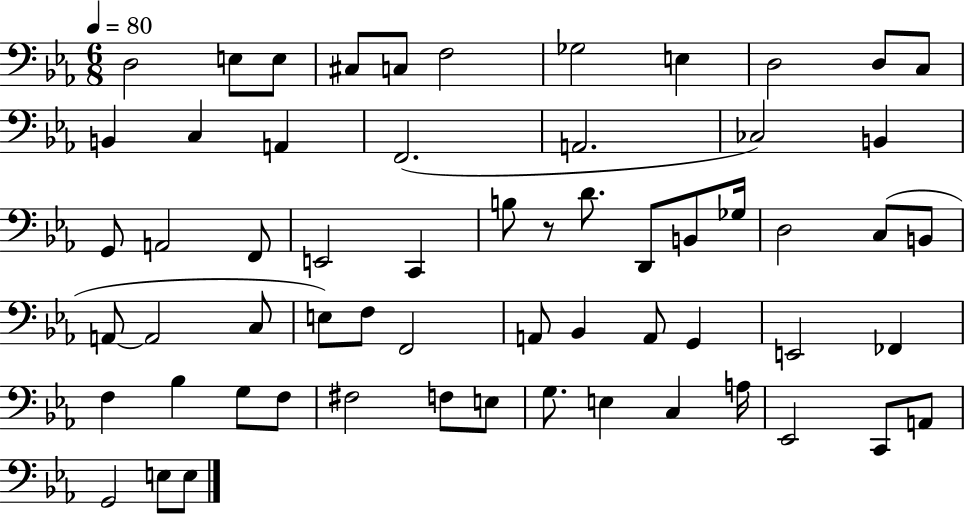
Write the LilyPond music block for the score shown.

{
  \clef bass
  \numericTimeSignature
  \time 6/8
  \key ees \major
  \tempo 4 = 80
  d2 e8 e8 | cis8 c8 f2 | ges2 e4 | d2 d8 c8 | \break b,4 c4 a,4 | f,2.( | a,2. | ces2) b,4 | \break g,8 a,2 f,8 | e,2 c,4 | b8 r8 d'8. d,8 b,8 ges16 | d2 c8( b,8 | \break a,8~ a,2 c8 | e8) f8 f,2 | a,8 bes,4 a,8 g,4 | e,2 fes,4 | \break f4 bes4 g8 f8 | fis2 f8 e8 | g8. e4 c4 a16 | ees,2 c,8 a,8 | \break g,2 e8 e8 | \bar "|."
}